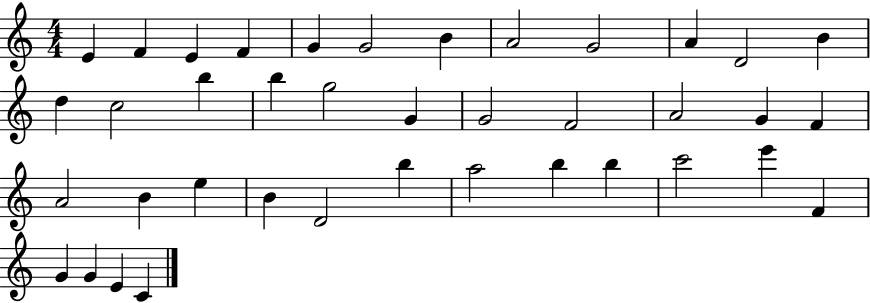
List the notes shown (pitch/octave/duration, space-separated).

E4/q F4/q E4/q F4/q G4/q G4/h B4/q A4/h G4/h A4/q D4/h B4/q D5/q C5/h B5/q B5/q G5/h G4/q G4/h F4/h A4/h G4/q F4/q A4/h B4/q E5/q B4/q D4/h B5/q A5/h B5/q B5/q C6/h E6/q F4/q G4/q G4/q E4/q C4/q